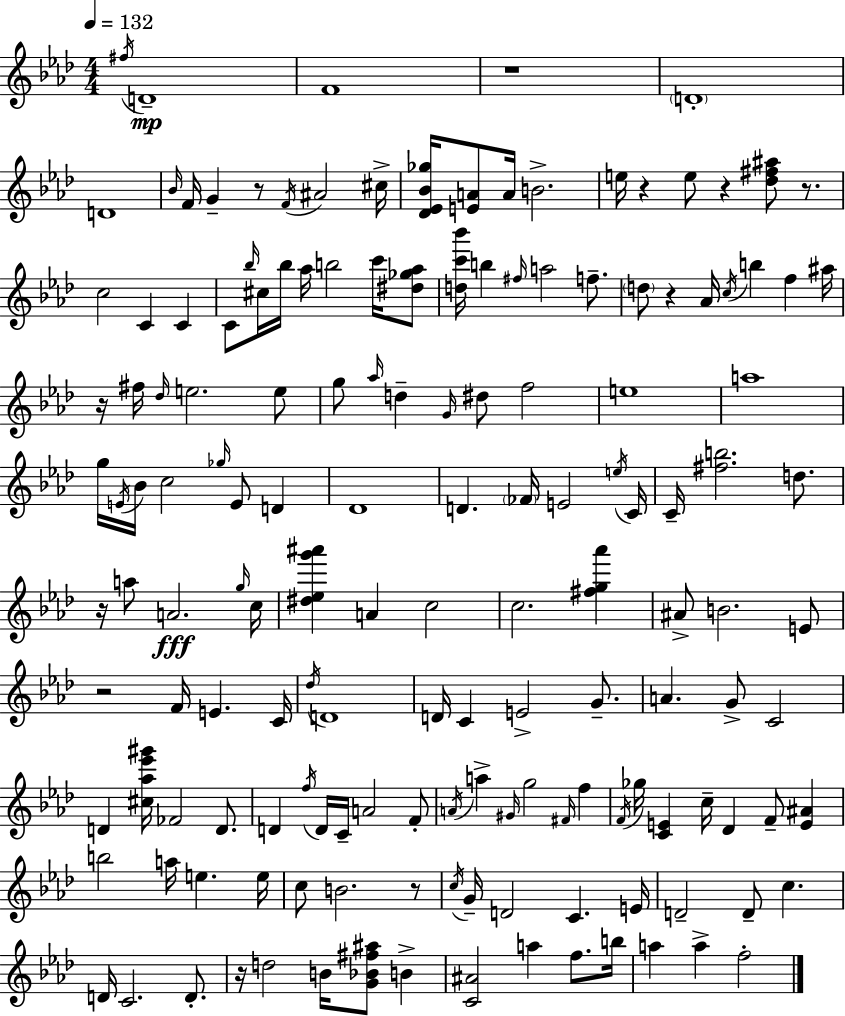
{F#5/s} D4/w F4/w R/w D4/w D4/w {Bb4/s} F4/s G4/q R/e {F4/s} A#4/h C#5/s [Db4,Eb4,Bb4,Gb5]/s [E4,A4]/e A4/s B4/h. E5/s R/q E5/e R/q [Db5,F#5,A#5]/e R/e. C5/h C4/q C4/q C4/e {Bb5/s} C#5/s Bb5/s Ab5/s B5/h C6/s [D#5,Gb5,Ab5]/e [D5,C6,Bb6]/s B5/q {F#5/s} A5/h F5/e. D5/e R/q Ab4/s {C5/s} B5/q F5/q A#5/s R/s F#5/s {Db5/s} E5/h. E5/e G5/e {Ab5/s} D5/q {G4/s} D#5/e F5/h E5/w A5/w G5/s {E4/s} Bb4/s C5/h {Gb5/s} E4/e D4/q Db4/w D4/q. Fb4/s E4/h {E5/s} C4/s C4/s [F#5,B5]/h. D5/e. R/s A5/e A4/h. {G5/s} C5/s [D#5,Eb5,G6,A#6]/q A4/q C5/h C5/h. [F#5,G5,Ab6]/q A#4/e B4/h. E4/e R/h F4/s E4/q. C4/s {Db5/s} D4/w D4/s C4/q E4/h G4/e. A4/q. G4/e C4/h D4/q [C#5,Ab5,Eb6,G#6]/s Fb4/h D4/e. D4/q {F5/s} D4/s C4/s A4/h F4/e {A4/s} A5/q {G#4/s} G5/h {F#4/s} F5/q {F4/s} Gb5/s [C4,E4]/q C5/s Db4/q F4/e [E4,A#4]/q B5/h A5/s E5/q. E5/s C5/e B4/h. R/e {C5/s} G4/s D4/h C4/q. E4/s D4/h D4/e C5/q. D4/s C4/h. D4/e. R/s D5/h B4/s [G4,Bb4,F#5,A#5]/e B4/q [C4,A#4]/h A5/q F5/e. B5/s A5/q A5/q F5/h